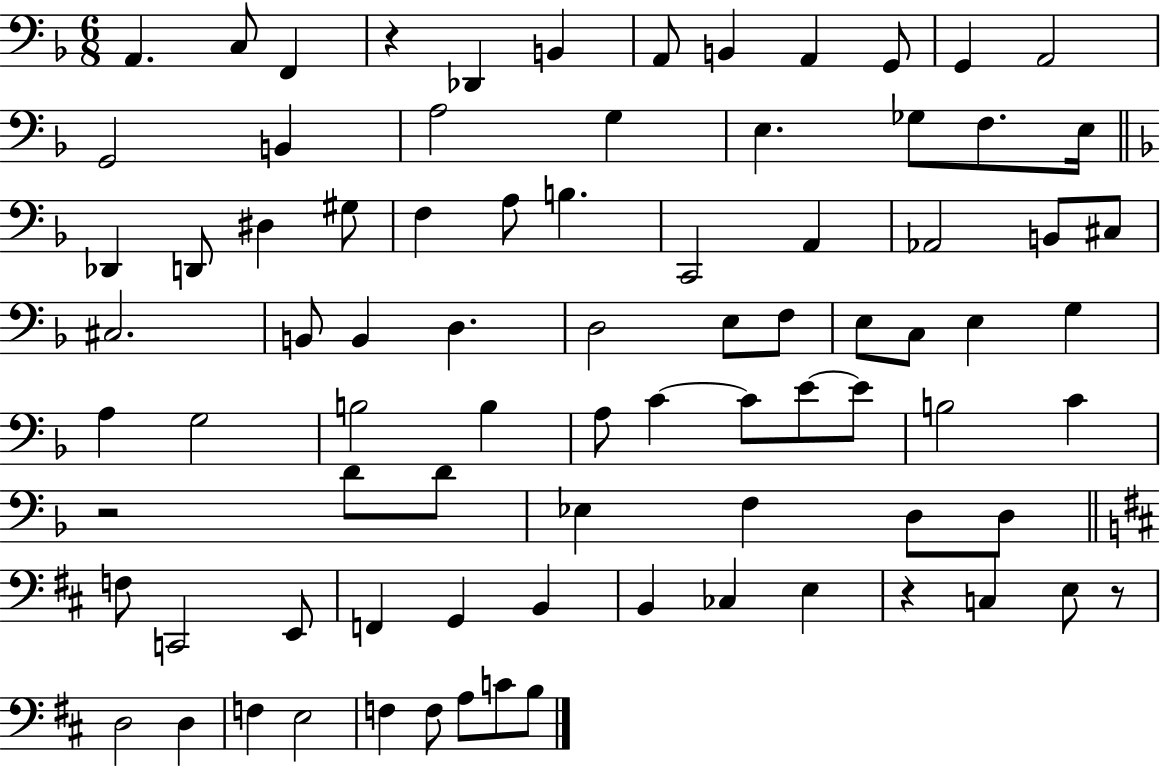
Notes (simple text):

A2/q. C3/e F2/q R/q Db2/q B2/q A2/e B2/q A2/q G2/e G2/q A2/h G2/h B2/q A3/h G3/q E3/q. Gb3/e F3/e. E3/s Db2/q D2/e D#3/q G#3/e F3/q A3/e B3/q. C2/h A2/q Ab2/h B2/e C#3/e C#3/h. B2/e B2/q D3/q. D3/h E3/e F3/e E3/e C3/e E3/q G3/q A3/q G3/h B3/h B3/q A3/e C4/q C4/e E4/e E4/e B3/h C4/q R/h D4/e D4/e Eb3/q F3/q D3/e D3/e F3/e C2/h E2/e F2/q G2/q B2/q B2/q Cb3/q E3/q R/q C3/q E3/e R/e D3/h D3/q F3/q E3/h F3/q F3/e A3/e C4/e B3/e